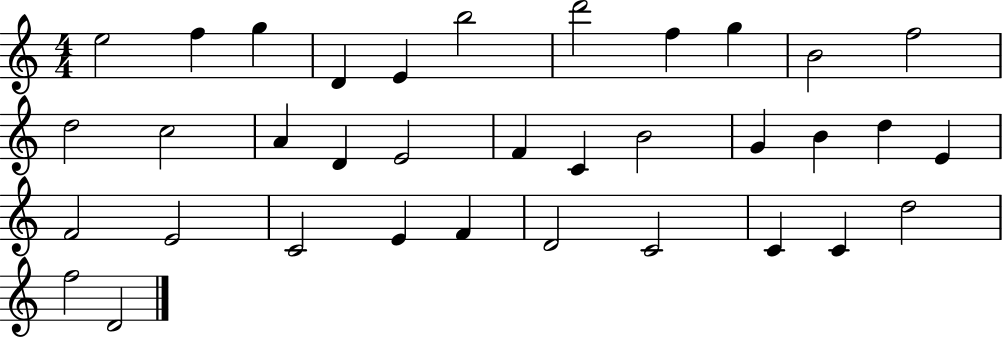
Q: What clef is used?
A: treble